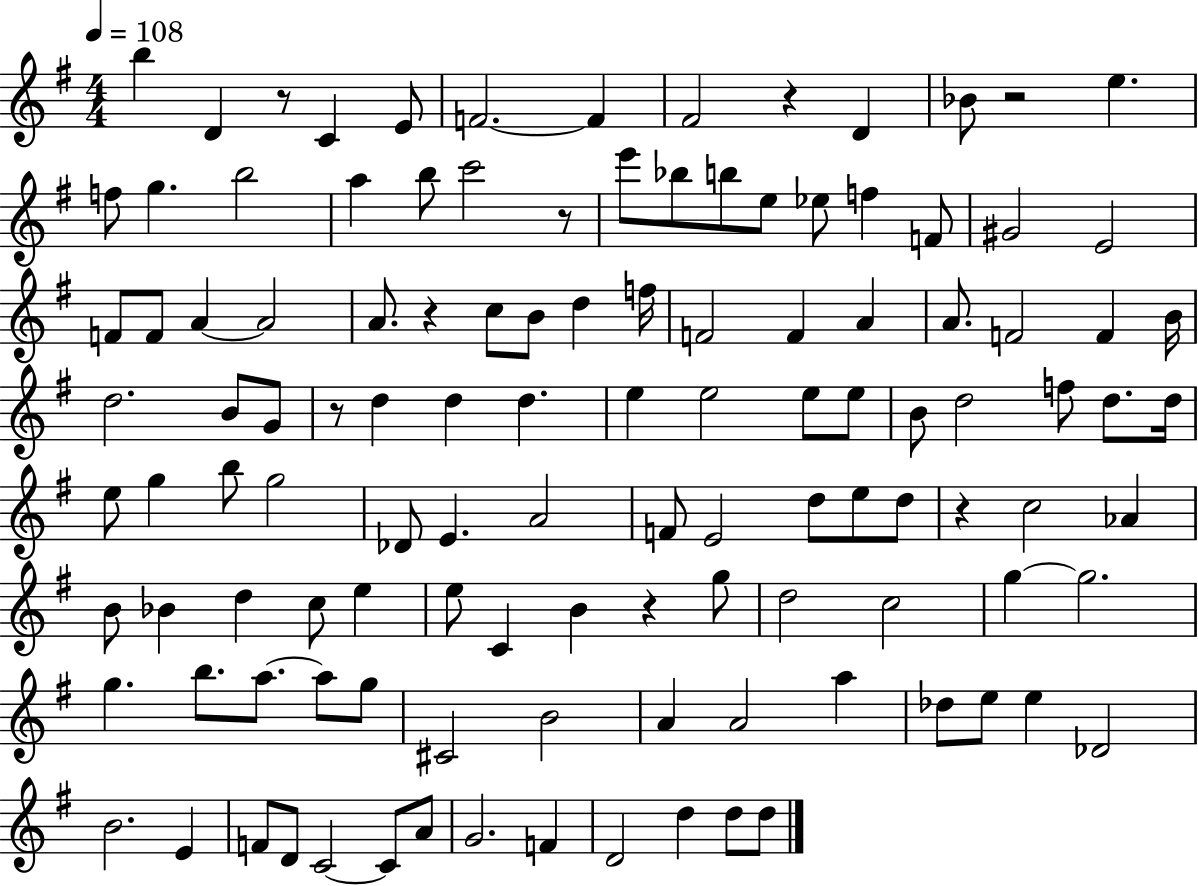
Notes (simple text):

B5/q D4/q R/e C4/q E4/e F4/h. F4/q F#4/h R/q D4/q Bb4/e R/h E5/q. F5/e G5/q. B5/h A5/q B5/e C6/h R/e E6/e Bb5/e B5/e E5/e Eb5/e F5/q F4/e G#4/h E4/h F4/e F4/e A4/q A4/h A4/e. R/q C5/e B4/e D5/q F5/s F4/h F4/q A4/q A4/e. F4/h F4/q B4/s D5/h. B4/e G4/e R/e D5/q D5/q D5/q. E5/q E5/h E5/e E5/e B4/e D5/h F5/e D5/e. D5/s E5/e G5/q B5/e G5/h Db4/e E4/q. A4/h F4/e E4/h D5/e E5/e D5/e R/q C5/h Ab4/q B4/e Bb4/q D5/q C5/e E5/q E5/e C4/q B4/q R/q G5/e D5/h C5/h G5/q G5/h. G5/q. B5/e. A5/e. A5/e G5/e C#4/h B4/h A4/q A4/h A5/q Db5/e E5/e E5/q Db4/h B4/h. E4/q F4/e D4/e C4/h C4/e A4/e G4/h. F4/q D4/h D5/q D5/e D5/e